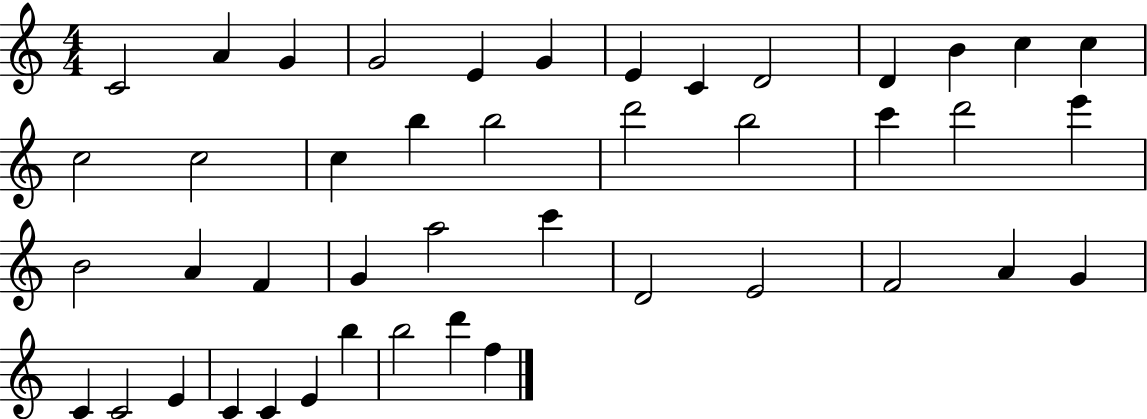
C4/h A4/q G4/q G4/h E4/q G4/q E4/q C4/q D4/h D4/q B4/q C5/q C5/q C5/h C5/h C5/q B5/q B5/h D6/h B5/h C6/q D6/h E6/q B4/h A4/q F4/q G4/q A5/h C6/q D4/h E4/h F4/h A4/q G4/q C4/q C4/h E4/q C4/q C4/q E4/q B5/q B5/h D6/q F5/q